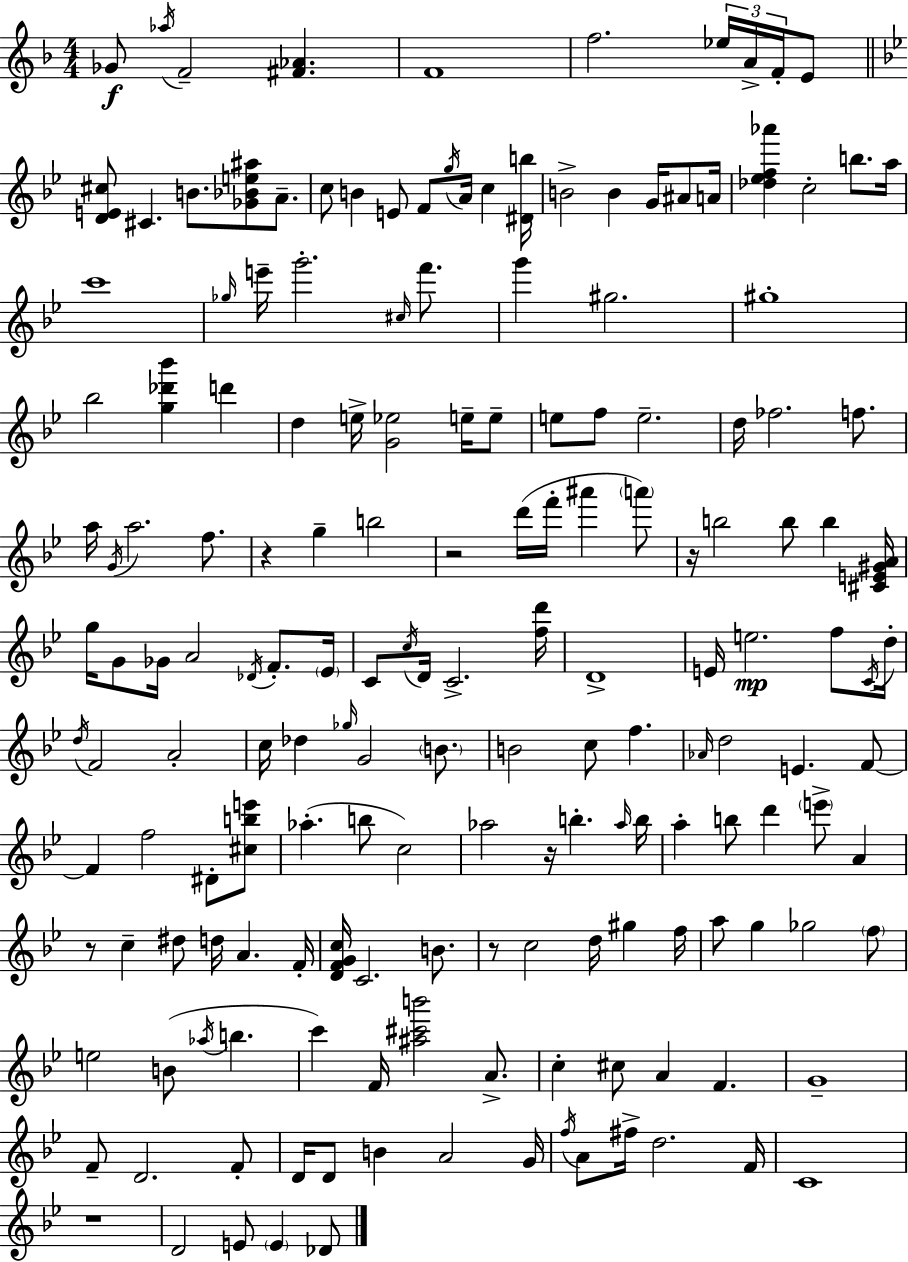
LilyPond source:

{
  \clef treble
  \numericTimeSignature
  \time 4/4
  \key f \major
  ges'8\f \acciaccatura { aes''16 } f'2-- <fis' aes'>4. | f'1 | f''2. \tuplet 3/2 { ees''16 a'16-> f'16-. } e'8 | \bar "||" \break \key bes \major <d' e' cis''>8 cis'4. b'8. <ges' bes' e'' ais''>8 a'8.-- | c''8 b'4 e'8 f'8 \acciaccatura { g''16 } a'16 c''4 <dis' b''>16 | b'2-> b'4 g'16 ais'8 a'16 | <des'' ees'' f'' aes'''>4 c''2-. b''8. a''16 | \break c'''1 | \grace { ges''16 } e'''16-- g'''2.-. \grace { cis''16 } f'''8. | g'''4 gis''2. | gis''1-. | \break bes''2 <g'' des''' bes'''>4 d'''4 | d''4 e''16-> <g' ees''>2 e''16-- e''8-- | e''8 f''8 e''2.-- | d''16 fes''2. f''8. | \break a''16 \acciaccatura { g'16 } a''2. f''8. | r4 g''4-- b''2 | r2 d'''16( f'''16-. ais'''4 \parenthesize a'''8) | r16 b''2 b''8 b''4 <cis' e' gis' a'>16 | \break g''16 g'8 ges'16 a'2 \acciaccatura { des'16 } f'8.-. \parenthesize ees'16 | c'8 \acciaccatura { c''16 } d'16 c'2.-> <f'' d'''>16 | d'1-> | e'16 e''2.\mp f''8 \acciaccatura { c'16 } d''16-. | \break \acciaccatura { d''16 } f'2 a'2-. | c''16 des''4 \grace { ges''16 } g'2 \parenthesize b'8. | b'2 c''8 f''4. | \grace { aes'16 } d''2 e'4. f'8~ | \break f'4 f''2 dis'8-. <cis'' b'' e'''>8 | aes''4.-.( b''8 c''2) | aes''2 r16 b''4.-. \grace { aes''16 } b''16 | a''4-. b''8 d'''4 \parenthesize e'''8-> a'4 | \break r8 c''4-- dis''8 d''16 a'4. f'16-. | <d' f' g' c''>16 c'2. b'8. | r8 c''2 d''16 gis''4 f''16 | a''8 g''4 ges''2 \parenthesize f''8 | \break e''2 b'8( \acciaccatura { aes''16 } b''4. | c'''4) f'16 <ais'' cis''' b'''>2 a'8.-> | c''4-. cis''8 a'4 f'4. | g'1-- | \break f'8-- d'2. f'8-. | d'16 d'8 b'4 a'2 g'16 | \acciaccatura { f''16 } a'8 fis''16-> d''2. f'16 | c'1 | \break r1 | d'2 e'8 \parenthesize e'4 des'8 | \bar "|."
}